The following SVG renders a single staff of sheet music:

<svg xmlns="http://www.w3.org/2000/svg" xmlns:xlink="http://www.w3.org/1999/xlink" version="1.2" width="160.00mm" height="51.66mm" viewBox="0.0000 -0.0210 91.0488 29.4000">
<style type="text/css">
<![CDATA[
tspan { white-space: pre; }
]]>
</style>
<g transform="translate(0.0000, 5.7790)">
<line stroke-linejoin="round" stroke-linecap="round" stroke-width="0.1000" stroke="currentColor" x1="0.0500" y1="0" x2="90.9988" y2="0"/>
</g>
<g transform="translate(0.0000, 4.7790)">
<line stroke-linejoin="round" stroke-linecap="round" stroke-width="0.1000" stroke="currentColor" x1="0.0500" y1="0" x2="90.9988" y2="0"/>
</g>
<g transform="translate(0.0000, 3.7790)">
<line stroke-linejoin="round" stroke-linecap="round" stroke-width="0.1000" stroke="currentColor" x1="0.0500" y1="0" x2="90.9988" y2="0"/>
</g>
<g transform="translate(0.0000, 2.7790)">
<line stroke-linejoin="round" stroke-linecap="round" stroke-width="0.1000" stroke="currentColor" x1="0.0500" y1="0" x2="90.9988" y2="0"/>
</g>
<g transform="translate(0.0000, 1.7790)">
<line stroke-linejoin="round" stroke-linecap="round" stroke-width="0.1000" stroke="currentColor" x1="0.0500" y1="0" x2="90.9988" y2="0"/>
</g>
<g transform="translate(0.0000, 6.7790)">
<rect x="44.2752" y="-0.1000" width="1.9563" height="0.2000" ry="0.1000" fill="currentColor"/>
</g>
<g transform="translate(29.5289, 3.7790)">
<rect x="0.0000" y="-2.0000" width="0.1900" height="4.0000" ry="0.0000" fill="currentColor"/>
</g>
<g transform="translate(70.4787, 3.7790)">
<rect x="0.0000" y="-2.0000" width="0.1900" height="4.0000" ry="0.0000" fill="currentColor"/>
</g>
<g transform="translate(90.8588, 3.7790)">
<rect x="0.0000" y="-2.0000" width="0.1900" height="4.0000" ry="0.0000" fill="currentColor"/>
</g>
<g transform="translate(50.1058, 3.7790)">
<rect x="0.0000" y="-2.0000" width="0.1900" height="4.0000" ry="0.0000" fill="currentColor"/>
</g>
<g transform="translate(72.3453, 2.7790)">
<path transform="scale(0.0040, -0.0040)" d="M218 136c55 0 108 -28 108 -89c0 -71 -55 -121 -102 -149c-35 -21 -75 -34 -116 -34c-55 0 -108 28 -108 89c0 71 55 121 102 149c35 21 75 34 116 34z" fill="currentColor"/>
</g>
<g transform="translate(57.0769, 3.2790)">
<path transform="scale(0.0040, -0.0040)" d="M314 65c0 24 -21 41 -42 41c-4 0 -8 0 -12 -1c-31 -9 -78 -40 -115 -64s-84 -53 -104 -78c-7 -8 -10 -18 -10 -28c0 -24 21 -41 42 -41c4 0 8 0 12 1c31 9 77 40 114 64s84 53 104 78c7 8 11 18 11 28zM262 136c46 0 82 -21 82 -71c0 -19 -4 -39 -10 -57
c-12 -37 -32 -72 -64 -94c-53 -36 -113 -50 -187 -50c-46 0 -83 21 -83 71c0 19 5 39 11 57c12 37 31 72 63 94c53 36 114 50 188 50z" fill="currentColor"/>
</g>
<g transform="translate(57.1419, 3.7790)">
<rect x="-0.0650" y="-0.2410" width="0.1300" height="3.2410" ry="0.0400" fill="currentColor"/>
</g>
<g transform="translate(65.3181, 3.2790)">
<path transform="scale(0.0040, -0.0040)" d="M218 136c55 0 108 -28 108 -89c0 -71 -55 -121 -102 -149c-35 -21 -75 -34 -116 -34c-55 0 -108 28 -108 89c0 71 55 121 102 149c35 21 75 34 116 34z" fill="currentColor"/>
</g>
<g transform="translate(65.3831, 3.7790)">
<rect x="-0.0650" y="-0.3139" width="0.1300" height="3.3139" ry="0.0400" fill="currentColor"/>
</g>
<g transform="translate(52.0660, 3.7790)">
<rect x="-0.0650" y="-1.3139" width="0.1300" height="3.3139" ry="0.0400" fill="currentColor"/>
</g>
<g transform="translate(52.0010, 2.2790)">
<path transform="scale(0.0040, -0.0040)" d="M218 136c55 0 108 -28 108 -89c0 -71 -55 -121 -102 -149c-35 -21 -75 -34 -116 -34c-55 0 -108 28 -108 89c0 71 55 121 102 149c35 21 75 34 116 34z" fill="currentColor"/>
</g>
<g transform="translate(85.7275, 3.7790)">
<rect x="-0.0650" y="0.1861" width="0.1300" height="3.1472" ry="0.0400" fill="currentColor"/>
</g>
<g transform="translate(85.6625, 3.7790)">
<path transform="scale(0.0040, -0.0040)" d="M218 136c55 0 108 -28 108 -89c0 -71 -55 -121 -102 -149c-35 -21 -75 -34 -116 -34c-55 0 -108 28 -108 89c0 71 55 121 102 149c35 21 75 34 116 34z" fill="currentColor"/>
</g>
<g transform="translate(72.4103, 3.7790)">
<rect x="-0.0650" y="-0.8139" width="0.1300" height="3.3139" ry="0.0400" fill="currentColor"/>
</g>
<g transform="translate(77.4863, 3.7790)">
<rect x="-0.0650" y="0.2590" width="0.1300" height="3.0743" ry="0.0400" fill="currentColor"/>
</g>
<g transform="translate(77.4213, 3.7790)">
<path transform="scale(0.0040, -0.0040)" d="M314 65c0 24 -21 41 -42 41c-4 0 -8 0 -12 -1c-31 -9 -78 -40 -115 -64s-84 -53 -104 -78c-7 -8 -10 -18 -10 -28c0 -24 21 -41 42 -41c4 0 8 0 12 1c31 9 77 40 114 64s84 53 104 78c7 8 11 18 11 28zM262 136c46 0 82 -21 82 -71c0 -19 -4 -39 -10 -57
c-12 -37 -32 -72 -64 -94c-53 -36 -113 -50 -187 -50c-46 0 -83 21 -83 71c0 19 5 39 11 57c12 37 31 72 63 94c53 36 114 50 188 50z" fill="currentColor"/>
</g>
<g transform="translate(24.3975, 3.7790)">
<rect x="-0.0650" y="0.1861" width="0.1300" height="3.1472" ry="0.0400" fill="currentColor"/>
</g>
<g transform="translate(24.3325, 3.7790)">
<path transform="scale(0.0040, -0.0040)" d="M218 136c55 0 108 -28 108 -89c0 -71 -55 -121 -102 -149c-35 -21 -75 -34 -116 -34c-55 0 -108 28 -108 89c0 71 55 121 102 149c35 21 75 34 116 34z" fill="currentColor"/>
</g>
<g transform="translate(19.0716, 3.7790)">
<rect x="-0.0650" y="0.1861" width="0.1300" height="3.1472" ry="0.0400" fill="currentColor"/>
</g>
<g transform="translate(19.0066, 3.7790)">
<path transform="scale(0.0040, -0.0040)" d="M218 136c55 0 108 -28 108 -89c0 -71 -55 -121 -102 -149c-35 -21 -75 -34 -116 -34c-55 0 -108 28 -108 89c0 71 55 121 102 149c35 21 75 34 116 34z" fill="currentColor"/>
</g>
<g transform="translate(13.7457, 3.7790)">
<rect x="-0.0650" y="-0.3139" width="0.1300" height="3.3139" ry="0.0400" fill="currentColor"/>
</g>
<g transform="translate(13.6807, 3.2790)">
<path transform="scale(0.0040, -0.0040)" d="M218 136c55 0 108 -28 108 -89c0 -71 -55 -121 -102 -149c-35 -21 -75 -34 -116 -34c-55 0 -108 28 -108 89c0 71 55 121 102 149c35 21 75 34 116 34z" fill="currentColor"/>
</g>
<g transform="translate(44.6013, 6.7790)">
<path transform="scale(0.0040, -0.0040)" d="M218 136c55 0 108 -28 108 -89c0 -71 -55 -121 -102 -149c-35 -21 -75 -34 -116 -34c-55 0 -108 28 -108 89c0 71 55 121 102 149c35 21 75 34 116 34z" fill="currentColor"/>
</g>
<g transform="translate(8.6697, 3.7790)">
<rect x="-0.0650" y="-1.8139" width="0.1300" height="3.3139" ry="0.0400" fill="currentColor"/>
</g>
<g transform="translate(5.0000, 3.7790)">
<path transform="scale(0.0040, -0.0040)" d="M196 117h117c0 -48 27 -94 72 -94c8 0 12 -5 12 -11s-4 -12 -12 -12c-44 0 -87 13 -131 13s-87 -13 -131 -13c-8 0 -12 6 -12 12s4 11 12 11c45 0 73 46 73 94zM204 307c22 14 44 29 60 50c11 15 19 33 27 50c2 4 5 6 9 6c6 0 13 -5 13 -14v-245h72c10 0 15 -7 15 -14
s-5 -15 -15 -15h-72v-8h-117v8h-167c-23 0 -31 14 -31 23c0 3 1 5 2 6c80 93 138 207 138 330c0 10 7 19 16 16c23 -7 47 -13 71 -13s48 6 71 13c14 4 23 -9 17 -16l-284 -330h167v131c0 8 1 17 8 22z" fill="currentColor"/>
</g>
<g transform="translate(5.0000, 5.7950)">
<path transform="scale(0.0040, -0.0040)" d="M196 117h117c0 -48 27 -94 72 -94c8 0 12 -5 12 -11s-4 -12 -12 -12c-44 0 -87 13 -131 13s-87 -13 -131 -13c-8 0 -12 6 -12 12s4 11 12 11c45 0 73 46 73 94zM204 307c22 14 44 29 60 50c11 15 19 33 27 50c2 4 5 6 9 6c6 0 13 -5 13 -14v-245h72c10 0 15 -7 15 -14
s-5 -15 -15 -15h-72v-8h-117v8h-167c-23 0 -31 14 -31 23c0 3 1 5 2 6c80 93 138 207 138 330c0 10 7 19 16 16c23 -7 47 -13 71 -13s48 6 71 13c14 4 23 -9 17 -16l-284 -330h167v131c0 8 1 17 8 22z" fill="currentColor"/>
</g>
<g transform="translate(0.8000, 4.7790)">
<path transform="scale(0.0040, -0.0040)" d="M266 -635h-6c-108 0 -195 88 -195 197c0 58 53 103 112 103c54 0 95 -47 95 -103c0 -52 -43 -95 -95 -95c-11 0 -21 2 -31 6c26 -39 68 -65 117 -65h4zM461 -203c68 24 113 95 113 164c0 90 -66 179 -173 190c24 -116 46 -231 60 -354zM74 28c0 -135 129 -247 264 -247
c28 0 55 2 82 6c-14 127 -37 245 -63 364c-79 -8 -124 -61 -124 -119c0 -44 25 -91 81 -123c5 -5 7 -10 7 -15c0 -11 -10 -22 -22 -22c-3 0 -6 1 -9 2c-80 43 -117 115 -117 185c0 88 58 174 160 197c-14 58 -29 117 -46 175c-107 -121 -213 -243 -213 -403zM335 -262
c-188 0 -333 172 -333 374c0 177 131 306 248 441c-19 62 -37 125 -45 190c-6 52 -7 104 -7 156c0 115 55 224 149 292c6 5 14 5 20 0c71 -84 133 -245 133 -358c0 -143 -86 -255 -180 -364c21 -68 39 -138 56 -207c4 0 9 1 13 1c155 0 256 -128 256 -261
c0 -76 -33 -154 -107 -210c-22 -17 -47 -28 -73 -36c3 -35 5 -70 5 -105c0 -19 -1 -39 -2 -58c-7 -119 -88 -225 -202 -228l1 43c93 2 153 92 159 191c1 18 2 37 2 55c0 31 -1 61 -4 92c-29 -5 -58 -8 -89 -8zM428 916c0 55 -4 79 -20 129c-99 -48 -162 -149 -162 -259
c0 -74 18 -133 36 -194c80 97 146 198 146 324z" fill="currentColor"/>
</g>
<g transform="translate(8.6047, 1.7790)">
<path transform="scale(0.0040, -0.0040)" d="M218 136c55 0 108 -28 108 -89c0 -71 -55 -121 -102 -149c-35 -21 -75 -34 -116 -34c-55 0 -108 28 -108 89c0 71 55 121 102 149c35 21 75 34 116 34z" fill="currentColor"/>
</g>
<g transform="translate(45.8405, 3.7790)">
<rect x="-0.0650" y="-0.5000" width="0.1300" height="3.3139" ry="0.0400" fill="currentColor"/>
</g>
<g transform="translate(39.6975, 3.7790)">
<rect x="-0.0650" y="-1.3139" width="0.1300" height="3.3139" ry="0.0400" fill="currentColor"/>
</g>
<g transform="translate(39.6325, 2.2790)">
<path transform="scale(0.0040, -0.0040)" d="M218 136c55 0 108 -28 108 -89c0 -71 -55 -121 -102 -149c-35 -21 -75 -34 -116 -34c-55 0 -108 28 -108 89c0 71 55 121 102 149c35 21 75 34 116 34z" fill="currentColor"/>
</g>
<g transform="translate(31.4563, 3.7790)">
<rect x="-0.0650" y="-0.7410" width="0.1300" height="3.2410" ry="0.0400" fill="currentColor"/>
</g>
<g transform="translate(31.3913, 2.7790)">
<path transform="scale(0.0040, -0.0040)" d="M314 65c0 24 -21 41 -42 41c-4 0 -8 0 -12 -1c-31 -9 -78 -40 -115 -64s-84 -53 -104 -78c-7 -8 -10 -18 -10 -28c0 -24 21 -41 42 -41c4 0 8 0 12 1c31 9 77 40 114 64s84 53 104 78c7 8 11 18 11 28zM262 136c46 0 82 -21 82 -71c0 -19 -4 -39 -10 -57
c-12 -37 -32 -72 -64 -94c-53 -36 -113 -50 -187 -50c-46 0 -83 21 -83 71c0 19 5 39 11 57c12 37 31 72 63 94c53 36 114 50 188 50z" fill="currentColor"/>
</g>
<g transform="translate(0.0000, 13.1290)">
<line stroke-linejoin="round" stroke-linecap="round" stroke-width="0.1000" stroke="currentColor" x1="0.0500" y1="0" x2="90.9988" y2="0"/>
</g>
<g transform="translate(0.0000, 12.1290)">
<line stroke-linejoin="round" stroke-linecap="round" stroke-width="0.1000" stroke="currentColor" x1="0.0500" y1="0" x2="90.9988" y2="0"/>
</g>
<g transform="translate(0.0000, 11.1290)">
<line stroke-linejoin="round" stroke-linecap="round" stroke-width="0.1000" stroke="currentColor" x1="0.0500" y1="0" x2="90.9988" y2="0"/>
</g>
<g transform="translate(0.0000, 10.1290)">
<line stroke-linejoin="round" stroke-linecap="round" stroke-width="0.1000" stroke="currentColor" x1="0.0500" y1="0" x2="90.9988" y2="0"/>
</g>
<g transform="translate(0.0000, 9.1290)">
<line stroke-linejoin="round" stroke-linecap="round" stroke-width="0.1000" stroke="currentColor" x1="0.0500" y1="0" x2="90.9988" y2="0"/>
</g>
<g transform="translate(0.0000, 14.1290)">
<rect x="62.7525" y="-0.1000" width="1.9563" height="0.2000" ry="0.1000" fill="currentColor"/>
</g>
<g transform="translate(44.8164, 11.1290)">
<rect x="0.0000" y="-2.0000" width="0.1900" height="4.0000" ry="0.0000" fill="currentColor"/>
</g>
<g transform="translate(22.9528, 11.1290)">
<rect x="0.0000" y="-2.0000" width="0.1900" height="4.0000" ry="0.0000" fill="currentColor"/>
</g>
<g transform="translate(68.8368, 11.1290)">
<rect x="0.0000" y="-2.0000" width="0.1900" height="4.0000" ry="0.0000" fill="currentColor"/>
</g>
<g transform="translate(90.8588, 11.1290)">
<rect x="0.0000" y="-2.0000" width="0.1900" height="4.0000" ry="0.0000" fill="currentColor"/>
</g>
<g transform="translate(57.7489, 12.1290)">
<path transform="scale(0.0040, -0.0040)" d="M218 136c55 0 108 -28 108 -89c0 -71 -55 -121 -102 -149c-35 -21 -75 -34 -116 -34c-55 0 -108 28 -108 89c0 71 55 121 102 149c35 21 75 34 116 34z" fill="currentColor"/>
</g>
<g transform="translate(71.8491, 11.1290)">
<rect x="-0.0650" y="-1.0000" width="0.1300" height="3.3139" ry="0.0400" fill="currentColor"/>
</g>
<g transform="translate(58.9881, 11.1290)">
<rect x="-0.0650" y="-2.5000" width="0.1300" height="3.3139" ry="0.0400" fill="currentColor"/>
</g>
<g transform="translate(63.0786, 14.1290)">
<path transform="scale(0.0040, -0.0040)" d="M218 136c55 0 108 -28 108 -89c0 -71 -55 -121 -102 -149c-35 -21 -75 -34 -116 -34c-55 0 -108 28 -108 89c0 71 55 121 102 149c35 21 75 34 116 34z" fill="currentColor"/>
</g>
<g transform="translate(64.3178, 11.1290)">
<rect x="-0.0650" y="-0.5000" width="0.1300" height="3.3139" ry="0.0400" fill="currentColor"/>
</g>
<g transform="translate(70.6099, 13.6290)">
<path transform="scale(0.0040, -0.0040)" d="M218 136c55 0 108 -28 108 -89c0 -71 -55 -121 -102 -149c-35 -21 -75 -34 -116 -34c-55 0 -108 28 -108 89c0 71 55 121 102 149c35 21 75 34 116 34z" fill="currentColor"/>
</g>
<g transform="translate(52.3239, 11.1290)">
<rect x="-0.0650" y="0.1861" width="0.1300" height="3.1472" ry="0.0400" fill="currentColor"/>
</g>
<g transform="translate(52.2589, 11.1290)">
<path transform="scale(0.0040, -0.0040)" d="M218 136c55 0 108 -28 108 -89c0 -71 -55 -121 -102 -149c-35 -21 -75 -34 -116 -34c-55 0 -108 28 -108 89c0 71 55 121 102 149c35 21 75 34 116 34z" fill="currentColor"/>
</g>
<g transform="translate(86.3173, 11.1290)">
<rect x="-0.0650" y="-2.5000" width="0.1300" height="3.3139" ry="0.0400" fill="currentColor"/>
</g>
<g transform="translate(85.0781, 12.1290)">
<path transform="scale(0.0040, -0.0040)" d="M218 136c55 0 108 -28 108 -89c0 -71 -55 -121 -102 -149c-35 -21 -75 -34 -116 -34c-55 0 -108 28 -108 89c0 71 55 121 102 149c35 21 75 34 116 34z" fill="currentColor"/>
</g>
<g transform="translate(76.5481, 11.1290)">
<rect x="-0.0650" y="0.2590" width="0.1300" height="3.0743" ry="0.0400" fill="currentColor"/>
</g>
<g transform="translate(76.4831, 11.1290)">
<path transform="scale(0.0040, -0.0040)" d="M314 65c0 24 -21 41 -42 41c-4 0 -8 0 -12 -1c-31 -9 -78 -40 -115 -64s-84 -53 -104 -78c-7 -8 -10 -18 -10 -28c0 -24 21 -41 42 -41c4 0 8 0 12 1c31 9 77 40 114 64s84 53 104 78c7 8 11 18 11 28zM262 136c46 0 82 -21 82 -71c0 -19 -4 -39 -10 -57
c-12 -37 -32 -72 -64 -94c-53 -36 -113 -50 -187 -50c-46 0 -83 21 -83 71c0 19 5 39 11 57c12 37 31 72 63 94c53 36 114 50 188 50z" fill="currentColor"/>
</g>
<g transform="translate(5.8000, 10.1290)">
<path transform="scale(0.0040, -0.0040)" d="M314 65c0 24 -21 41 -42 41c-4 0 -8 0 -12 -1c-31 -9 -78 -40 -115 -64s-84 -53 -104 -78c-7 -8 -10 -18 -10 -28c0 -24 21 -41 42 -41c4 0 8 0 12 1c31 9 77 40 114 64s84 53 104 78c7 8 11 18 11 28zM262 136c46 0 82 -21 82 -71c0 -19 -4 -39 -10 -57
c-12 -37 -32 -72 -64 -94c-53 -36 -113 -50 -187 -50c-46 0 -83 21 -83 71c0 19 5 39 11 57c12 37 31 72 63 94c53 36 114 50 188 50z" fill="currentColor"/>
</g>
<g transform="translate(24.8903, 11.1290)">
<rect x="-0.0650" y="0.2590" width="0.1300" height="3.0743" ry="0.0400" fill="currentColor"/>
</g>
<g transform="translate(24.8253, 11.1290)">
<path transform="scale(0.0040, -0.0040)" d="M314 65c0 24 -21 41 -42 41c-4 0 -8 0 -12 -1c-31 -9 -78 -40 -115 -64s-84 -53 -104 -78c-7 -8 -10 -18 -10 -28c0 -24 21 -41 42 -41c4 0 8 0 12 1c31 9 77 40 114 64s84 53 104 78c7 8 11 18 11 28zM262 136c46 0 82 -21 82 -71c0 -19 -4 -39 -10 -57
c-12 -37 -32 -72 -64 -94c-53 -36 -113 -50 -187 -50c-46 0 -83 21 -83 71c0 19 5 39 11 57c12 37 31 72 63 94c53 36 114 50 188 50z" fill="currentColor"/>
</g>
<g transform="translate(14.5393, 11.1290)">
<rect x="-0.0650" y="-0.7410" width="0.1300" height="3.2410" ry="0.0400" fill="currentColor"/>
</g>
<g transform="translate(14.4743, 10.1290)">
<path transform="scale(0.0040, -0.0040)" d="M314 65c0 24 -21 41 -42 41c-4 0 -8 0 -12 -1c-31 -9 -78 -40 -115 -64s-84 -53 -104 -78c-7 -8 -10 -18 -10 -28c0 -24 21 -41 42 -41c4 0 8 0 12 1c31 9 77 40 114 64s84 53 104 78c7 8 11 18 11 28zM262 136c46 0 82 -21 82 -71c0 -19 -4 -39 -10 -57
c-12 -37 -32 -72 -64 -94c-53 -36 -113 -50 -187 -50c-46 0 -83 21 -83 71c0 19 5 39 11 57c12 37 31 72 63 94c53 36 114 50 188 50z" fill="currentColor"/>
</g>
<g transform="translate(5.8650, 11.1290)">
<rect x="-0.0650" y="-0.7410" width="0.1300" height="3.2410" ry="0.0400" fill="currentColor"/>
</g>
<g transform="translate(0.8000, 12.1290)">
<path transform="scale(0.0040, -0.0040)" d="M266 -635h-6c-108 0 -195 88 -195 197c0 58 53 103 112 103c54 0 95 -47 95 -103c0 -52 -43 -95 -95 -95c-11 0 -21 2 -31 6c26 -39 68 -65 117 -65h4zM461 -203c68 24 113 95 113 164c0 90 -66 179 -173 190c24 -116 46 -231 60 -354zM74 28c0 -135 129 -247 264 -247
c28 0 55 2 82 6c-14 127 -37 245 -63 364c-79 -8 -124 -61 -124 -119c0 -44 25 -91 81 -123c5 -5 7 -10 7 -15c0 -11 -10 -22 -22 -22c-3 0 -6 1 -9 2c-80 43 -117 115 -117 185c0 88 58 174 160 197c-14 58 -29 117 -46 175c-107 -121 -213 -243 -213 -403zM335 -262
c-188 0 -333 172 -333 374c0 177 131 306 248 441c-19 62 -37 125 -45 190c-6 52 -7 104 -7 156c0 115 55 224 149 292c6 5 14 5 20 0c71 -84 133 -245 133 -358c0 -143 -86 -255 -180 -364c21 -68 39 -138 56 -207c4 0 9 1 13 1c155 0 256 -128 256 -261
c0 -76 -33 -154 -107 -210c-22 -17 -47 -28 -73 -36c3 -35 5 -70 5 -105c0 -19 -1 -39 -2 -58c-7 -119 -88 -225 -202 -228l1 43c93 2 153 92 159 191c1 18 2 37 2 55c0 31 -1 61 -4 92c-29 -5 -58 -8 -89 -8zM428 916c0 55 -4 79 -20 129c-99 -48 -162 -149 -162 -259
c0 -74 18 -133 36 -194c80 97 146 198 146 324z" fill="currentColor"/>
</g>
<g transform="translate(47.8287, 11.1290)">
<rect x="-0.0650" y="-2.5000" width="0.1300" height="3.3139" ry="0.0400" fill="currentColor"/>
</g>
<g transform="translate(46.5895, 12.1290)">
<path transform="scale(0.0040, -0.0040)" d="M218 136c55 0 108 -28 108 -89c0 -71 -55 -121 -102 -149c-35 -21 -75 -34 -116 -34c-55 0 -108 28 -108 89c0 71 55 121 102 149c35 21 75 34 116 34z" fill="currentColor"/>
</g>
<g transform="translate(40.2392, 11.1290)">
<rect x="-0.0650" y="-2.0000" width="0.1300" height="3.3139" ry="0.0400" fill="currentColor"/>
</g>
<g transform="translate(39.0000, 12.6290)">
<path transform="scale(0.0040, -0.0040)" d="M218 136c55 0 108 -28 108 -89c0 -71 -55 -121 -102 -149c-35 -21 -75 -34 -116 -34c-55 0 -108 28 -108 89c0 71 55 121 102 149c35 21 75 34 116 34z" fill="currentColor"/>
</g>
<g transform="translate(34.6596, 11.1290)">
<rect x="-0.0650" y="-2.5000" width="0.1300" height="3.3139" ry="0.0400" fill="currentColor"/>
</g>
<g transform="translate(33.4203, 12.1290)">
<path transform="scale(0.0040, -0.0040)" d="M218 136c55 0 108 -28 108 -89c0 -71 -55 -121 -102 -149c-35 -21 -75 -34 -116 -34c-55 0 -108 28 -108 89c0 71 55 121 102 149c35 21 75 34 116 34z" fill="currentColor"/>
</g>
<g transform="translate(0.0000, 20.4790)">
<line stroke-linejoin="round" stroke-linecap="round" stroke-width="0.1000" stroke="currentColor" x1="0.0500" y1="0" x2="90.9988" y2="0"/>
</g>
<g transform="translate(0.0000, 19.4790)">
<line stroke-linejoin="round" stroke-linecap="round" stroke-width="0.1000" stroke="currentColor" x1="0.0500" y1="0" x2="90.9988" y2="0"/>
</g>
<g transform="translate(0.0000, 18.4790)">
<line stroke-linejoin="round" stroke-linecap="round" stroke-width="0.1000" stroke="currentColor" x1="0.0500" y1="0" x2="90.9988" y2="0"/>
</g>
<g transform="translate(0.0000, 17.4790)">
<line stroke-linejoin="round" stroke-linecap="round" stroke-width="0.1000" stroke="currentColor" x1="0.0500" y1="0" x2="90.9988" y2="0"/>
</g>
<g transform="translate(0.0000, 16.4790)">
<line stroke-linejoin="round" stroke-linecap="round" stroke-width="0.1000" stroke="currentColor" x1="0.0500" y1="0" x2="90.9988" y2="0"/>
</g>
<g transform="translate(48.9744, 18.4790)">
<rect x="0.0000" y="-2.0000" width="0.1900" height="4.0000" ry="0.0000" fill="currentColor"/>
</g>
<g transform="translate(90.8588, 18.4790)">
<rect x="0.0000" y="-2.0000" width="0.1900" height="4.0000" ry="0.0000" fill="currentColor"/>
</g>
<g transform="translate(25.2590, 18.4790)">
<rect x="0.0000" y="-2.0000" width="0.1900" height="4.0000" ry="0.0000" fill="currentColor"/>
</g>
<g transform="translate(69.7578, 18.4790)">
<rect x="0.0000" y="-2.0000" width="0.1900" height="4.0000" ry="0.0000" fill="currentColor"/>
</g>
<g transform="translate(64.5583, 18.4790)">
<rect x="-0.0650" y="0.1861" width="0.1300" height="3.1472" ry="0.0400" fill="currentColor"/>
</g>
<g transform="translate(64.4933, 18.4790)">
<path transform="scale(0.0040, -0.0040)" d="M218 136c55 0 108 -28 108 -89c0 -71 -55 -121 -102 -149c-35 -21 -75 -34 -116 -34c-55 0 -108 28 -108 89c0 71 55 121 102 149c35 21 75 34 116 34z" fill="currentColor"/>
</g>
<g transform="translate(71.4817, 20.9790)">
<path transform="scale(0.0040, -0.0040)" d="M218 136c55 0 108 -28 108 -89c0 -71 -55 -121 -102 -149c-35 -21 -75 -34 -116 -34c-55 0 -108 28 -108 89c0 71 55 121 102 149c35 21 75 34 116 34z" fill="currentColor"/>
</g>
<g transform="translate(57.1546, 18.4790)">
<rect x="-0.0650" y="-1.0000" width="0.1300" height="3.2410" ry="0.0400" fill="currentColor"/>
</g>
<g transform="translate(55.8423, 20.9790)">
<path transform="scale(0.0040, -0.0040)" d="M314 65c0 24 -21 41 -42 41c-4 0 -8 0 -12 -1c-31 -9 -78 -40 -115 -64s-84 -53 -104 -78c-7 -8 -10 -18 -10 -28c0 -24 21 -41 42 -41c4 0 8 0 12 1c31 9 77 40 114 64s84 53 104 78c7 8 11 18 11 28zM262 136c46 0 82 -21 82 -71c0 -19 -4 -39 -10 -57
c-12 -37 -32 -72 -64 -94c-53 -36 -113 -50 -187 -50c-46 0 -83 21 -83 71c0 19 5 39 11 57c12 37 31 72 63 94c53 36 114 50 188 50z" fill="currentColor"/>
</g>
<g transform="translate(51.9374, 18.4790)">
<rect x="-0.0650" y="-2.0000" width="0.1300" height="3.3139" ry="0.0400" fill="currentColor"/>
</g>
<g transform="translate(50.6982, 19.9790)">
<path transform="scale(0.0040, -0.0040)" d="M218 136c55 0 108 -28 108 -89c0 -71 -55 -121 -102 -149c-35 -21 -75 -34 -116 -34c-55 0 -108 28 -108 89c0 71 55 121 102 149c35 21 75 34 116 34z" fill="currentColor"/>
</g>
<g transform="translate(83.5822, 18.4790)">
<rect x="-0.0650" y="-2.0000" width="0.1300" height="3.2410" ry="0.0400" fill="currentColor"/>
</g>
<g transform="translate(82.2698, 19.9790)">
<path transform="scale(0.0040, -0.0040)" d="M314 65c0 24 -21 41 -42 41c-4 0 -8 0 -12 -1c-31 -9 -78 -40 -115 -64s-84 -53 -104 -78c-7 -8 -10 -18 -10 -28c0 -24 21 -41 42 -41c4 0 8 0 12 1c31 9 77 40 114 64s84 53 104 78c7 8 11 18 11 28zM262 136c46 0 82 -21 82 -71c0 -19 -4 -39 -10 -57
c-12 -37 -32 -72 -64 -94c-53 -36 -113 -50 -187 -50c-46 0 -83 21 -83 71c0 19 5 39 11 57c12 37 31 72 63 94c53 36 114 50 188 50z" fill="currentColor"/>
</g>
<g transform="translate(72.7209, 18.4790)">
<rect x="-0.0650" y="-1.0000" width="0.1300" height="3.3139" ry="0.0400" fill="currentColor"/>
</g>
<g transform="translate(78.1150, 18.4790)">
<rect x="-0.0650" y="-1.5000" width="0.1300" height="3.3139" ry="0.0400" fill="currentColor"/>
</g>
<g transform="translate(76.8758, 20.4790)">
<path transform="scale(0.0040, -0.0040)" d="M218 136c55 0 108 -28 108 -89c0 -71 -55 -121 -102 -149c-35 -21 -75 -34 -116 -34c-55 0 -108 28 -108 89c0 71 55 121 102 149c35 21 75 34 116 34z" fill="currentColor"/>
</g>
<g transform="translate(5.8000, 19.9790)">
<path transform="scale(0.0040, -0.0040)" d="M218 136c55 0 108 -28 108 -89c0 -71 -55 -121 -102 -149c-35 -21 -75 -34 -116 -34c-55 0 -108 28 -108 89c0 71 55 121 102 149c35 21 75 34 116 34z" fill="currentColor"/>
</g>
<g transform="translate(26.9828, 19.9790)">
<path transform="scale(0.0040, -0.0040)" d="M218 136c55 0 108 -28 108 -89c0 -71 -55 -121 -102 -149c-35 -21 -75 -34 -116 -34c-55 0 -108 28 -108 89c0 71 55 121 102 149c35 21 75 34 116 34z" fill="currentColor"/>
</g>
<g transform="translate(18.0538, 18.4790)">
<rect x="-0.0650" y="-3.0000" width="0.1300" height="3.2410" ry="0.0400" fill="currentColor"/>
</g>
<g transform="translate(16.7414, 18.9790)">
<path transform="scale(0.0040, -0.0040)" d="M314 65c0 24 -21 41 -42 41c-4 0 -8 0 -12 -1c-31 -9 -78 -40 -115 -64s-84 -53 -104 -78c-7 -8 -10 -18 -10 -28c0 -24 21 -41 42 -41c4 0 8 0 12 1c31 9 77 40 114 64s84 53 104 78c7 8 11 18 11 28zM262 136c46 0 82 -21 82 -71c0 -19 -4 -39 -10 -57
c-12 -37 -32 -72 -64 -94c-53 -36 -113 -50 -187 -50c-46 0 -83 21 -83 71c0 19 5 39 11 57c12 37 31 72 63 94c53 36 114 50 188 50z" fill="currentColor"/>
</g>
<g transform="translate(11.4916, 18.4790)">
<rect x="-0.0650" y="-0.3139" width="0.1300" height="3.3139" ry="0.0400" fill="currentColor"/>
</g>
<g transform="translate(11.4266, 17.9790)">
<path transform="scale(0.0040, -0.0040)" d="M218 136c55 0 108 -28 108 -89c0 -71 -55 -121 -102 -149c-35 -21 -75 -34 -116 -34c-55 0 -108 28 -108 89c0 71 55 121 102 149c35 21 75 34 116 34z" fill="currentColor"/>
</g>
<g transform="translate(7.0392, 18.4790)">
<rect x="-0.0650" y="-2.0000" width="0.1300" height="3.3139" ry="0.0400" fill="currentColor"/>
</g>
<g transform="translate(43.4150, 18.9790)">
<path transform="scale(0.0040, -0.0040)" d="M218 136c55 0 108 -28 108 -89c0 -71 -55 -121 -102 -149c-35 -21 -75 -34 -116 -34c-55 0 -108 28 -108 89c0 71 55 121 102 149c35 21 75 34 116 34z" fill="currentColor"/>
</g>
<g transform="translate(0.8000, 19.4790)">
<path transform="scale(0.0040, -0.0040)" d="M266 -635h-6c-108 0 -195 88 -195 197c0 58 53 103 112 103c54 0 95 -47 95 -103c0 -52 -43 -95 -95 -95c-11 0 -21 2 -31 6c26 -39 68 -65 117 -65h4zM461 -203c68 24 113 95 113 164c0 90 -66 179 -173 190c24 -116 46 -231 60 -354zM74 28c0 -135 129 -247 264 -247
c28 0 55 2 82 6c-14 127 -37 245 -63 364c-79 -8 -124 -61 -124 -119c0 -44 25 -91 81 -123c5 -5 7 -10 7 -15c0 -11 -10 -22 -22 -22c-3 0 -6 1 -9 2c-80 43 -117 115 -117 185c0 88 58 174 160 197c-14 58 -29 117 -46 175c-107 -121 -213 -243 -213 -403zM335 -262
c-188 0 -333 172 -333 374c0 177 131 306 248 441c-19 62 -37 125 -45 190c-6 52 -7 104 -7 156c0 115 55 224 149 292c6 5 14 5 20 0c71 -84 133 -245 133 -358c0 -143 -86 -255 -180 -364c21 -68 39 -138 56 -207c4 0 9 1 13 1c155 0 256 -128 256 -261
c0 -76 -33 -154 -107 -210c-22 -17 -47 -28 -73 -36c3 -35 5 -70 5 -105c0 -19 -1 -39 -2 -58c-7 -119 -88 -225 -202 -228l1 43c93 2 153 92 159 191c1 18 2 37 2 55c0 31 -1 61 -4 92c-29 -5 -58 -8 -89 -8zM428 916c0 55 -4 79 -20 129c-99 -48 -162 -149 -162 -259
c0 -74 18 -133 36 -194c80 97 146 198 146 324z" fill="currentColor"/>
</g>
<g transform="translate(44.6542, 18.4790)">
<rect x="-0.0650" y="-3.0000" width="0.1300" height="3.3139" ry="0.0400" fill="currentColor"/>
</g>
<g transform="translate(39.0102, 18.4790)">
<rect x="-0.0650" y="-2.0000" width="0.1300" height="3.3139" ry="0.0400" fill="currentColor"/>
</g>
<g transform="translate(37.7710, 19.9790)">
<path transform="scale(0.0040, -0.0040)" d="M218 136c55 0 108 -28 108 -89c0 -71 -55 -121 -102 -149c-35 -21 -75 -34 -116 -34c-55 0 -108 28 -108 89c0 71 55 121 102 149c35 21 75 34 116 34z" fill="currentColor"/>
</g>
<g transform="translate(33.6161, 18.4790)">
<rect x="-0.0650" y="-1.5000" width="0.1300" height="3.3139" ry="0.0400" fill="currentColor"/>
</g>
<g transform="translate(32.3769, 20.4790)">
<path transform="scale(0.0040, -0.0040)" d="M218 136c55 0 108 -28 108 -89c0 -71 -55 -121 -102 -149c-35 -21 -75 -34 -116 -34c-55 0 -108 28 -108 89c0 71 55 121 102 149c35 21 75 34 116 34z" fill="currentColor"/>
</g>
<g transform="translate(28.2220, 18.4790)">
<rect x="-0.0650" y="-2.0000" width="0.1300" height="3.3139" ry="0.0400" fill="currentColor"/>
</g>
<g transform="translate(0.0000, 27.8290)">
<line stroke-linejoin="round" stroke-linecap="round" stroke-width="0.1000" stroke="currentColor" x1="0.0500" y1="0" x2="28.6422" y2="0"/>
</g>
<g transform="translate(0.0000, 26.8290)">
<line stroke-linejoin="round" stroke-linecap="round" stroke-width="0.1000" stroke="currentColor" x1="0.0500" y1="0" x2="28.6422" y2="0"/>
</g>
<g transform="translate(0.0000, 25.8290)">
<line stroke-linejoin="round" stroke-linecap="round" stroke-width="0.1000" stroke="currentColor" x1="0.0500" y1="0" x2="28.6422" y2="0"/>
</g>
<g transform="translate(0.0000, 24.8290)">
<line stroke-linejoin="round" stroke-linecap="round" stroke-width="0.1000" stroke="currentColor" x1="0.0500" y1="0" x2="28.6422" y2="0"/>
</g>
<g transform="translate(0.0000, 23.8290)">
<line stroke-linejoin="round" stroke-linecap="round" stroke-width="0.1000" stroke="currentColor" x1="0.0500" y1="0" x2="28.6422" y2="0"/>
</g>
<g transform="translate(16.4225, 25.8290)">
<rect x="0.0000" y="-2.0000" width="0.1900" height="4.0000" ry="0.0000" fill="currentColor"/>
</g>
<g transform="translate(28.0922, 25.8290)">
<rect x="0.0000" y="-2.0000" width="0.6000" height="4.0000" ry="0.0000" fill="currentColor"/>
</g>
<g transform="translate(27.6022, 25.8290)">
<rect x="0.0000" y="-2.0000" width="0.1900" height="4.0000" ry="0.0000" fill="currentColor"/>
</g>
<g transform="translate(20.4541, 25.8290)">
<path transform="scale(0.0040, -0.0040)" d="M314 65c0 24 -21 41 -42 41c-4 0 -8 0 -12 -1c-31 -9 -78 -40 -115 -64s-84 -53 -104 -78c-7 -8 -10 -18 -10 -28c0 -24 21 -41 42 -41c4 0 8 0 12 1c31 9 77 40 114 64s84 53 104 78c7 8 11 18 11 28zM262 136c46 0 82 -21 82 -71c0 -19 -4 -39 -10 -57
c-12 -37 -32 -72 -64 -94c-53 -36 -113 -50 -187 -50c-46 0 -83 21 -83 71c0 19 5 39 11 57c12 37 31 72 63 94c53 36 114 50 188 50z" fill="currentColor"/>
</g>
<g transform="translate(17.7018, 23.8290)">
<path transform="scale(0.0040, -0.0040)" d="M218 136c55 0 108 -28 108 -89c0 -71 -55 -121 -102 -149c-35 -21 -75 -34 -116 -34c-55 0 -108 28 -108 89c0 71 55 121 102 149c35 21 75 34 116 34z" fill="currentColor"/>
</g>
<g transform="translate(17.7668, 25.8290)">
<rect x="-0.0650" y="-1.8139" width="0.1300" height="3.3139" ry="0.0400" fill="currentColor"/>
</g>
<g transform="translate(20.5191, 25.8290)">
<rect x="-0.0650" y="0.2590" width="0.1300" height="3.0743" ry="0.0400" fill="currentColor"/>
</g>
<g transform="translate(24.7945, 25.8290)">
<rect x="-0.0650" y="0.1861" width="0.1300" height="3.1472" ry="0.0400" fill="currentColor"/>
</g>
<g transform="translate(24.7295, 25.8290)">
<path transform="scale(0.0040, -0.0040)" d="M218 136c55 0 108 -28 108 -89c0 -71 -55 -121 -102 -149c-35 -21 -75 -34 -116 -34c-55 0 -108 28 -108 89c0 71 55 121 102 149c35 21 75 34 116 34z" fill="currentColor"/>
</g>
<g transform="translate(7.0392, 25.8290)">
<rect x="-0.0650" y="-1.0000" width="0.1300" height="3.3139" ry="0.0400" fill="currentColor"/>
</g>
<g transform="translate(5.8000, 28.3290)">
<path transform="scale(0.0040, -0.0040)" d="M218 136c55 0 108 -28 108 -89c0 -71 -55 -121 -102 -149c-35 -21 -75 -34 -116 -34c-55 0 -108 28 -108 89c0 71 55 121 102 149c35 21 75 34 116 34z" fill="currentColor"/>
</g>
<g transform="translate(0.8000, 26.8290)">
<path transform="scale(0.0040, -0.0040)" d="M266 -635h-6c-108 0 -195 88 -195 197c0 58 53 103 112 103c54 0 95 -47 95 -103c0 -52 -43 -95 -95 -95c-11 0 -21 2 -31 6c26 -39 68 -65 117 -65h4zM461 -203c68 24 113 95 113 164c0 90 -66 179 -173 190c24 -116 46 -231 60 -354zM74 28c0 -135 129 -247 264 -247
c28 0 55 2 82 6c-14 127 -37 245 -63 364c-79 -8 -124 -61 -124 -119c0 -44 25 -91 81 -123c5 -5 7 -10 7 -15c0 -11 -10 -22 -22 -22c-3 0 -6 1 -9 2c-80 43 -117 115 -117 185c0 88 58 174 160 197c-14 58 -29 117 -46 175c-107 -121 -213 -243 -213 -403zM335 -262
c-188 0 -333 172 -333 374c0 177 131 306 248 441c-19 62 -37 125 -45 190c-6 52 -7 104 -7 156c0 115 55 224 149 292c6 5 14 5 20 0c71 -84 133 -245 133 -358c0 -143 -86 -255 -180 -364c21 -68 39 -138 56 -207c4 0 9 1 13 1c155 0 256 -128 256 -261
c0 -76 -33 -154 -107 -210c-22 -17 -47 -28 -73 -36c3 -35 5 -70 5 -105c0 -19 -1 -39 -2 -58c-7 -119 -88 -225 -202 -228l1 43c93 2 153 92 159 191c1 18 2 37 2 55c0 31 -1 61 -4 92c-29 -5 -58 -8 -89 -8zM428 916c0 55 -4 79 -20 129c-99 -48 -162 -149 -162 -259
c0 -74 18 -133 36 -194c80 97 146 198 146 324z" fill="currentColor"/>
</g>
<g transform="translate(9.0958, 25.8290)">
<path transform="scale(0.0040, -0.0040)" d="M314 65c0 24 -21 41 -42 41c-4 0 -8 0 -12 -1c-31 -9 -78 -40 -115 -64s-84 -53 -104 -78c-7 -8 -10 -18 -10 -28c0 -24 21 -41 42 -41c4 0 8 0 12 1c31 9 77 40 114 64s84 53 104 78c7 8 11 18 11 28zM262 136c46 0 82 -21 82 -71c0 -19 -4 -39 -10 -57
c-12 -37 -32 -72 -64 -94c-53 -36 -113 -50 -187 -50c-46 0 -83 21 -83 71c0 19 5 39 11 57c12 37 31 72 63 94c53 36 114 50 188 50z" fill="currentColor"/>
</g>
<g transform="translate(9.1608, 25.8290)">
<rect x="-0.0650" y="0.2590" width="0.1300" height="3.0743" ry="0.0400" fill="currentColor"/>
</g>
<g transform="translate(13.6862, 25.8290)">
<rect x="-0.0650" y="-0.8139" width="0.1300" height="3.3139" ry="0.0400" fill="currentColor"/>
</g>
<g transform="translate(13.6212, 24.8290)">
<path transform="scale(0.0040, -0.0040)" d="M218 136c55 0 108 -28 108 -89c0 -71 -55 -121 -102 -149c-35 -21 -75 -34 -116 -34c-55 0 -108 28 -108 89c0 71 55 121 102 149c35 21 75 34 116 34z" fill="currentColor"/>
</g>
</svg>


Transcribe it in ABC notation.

X:1
T:
M:4/4
L:1/8
K:C
f2 c2 B2 B2 | d4 e2 C2 | e2 c4 c2 | d2 B4 B2 |
d4 d4 | B4 G2 F2 | G2 B2 G2 C2 | D2 B4 G2 |
F2 c2 A4 | F2 E2 F2 A2 | F2 D4 B2 | D2 E2 F4 |
D2 B4 d2 | f2 B4 B2 |]